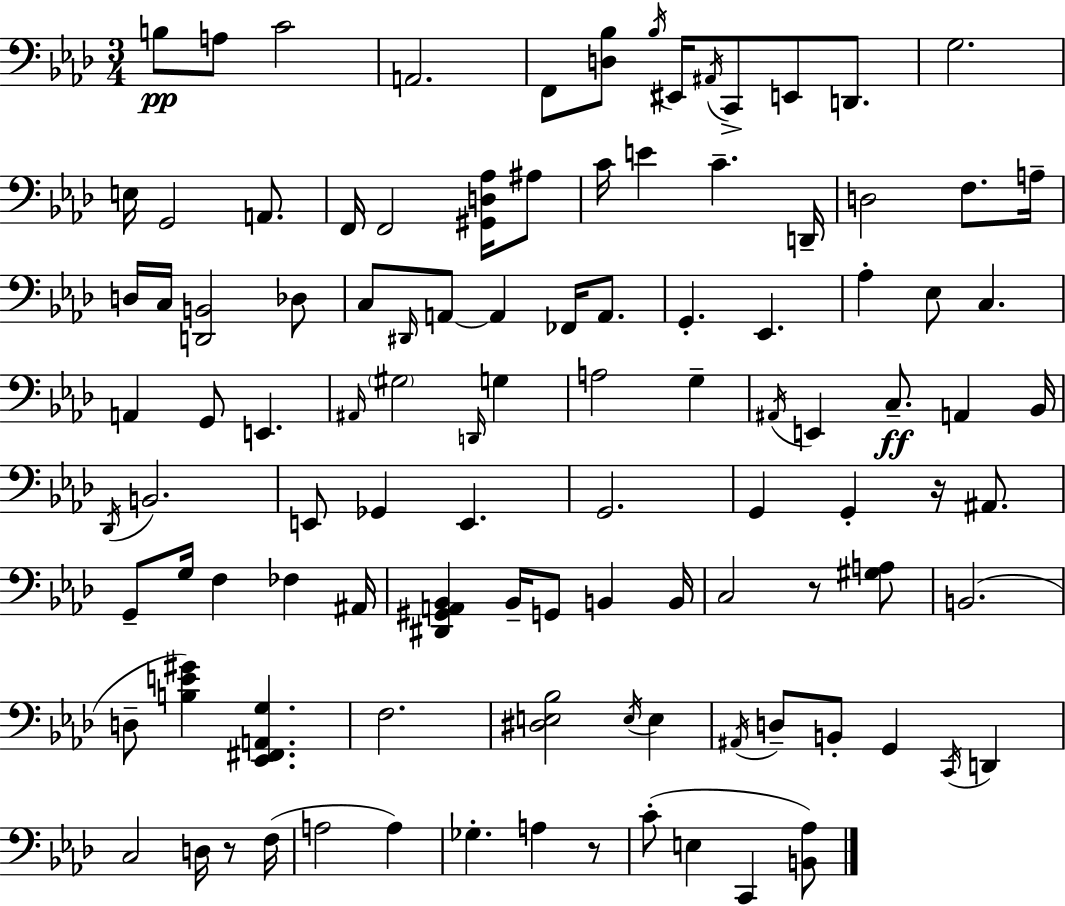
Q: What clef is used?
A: bass